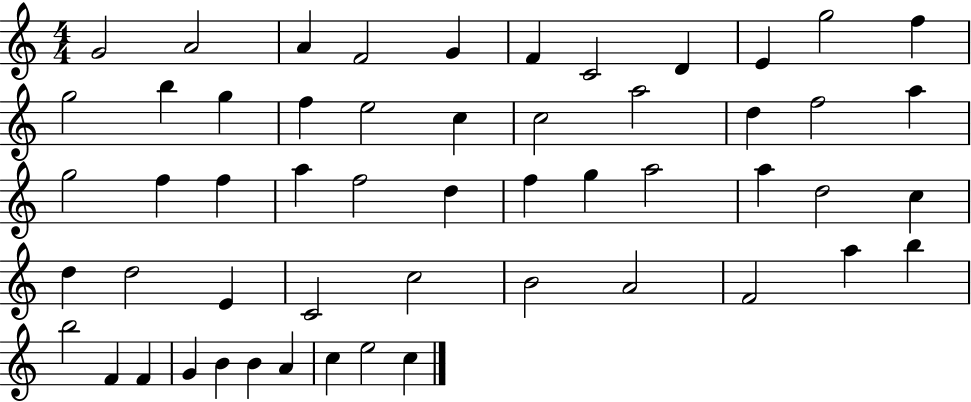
X:1
T:
M:4/4
L:1/8
K:C
G4 A4 | A2 F4 G2 | F2 C4 D2 | E2 g4 f2 |
g4 b2 g2 | f2 e4 c2 | c4 a4 | d2 f4 a2 |
g4 f2 f2 | a2 f4 d2 | f2 g2 a4 | a2 d4 c2 |
d2 d4 E2 | C4 c4 | B4 A4 | F4 a2 b2 |
b4 F2 F2 | G2 B2 B2 A2 | c2 e4 c2 |]